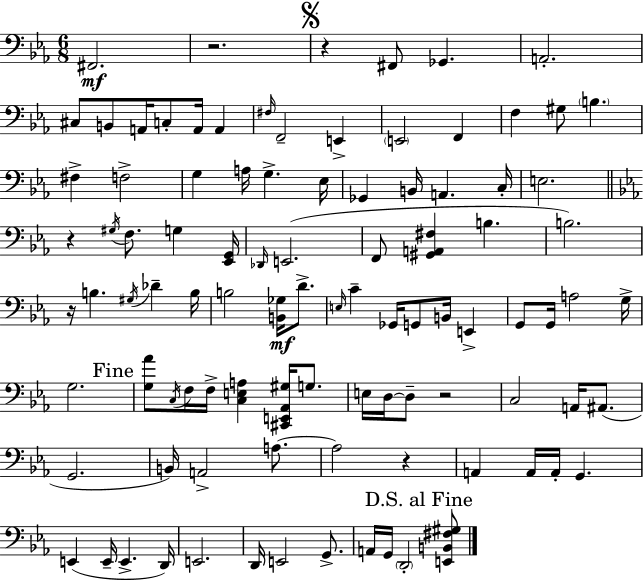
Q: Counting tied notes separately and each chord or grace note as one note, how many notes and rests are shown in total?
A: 97